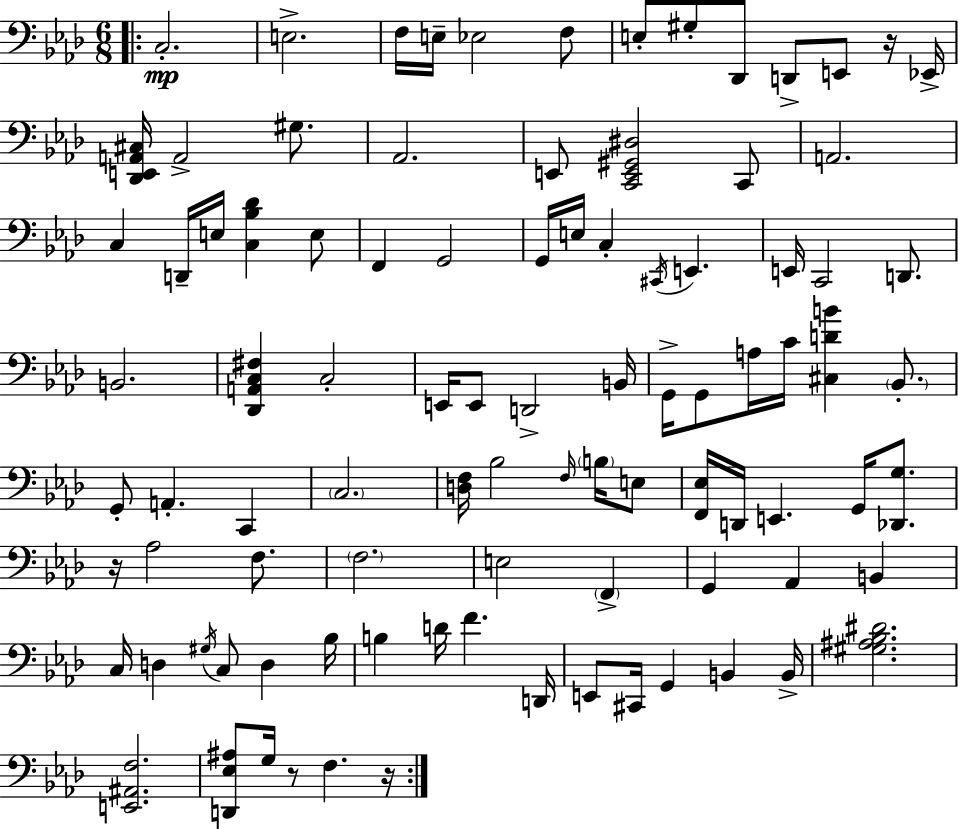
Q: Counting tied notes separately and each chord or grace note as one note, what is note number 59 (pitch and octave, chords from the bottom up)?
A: D2